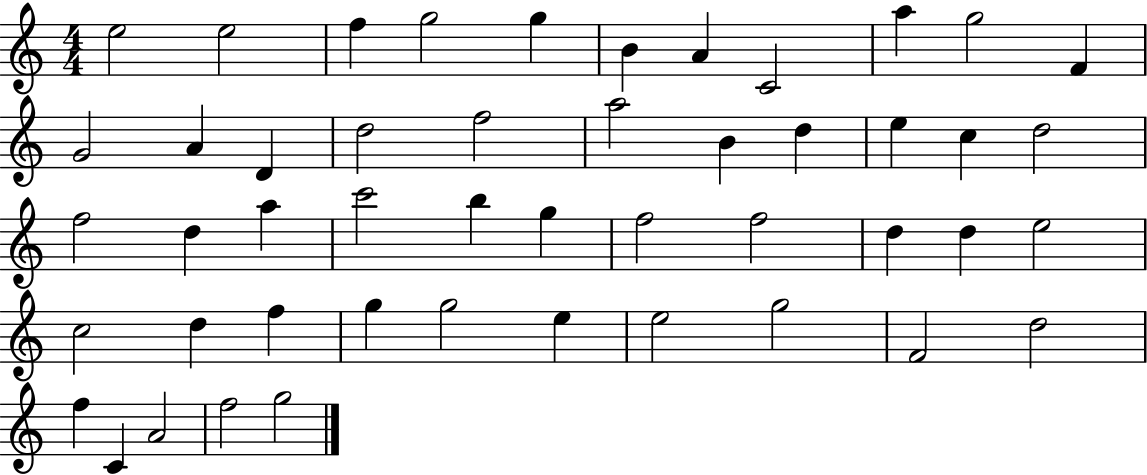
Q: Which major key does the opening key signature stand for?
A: C major